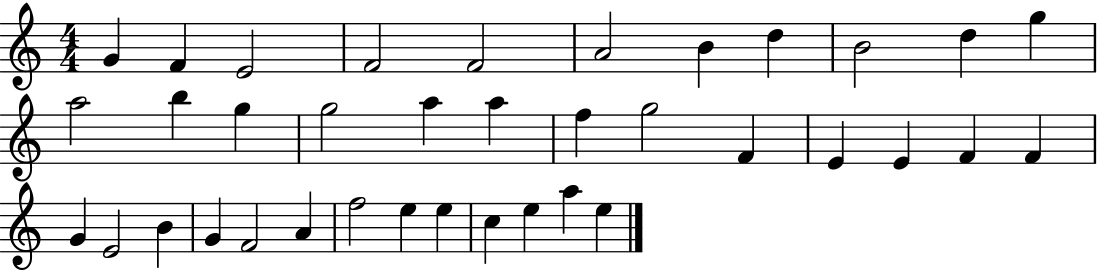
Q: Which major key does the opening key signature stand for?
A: C major